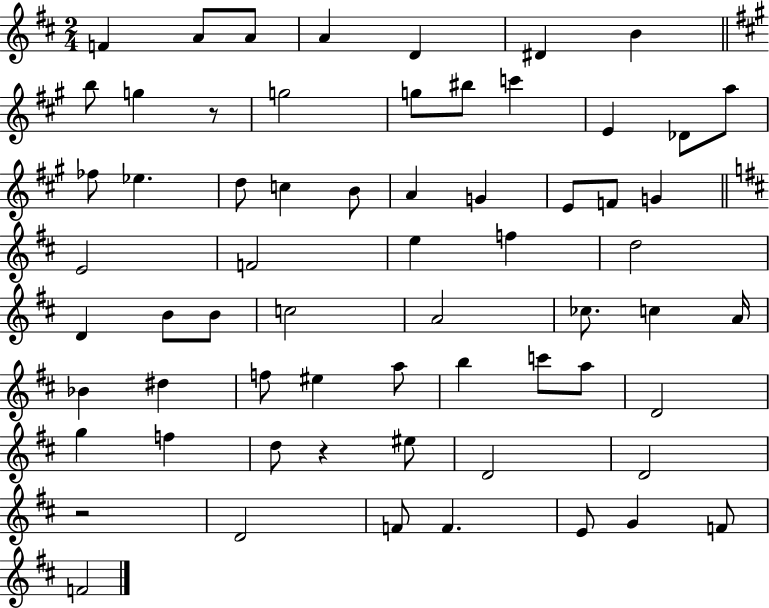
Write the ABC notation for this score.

X:1
T:
M:2/4
L:1/8
K:D
=F2 A A | A2 D2 | ^D2 B2 ||
K:A
b =g2 z | =g4 | =g ^b =c'2 | E2 _D a |
_f _e3 | d =c2 B | A2 =G2 | E =F =G2 ||
K:D
E4 | =F4 | e2 =f2 | d4 |
D2 B B | =c4 | A4 | _c3/2 =c2 A/2 |
_B2 ^d2 | =f ^e2 a | b2 =c' a | D4 |
g2 =f2 | d z2 ^e | D4 | D4 |
z4 | D4 | =F =F3 | E G2 =F |
=F4 |]